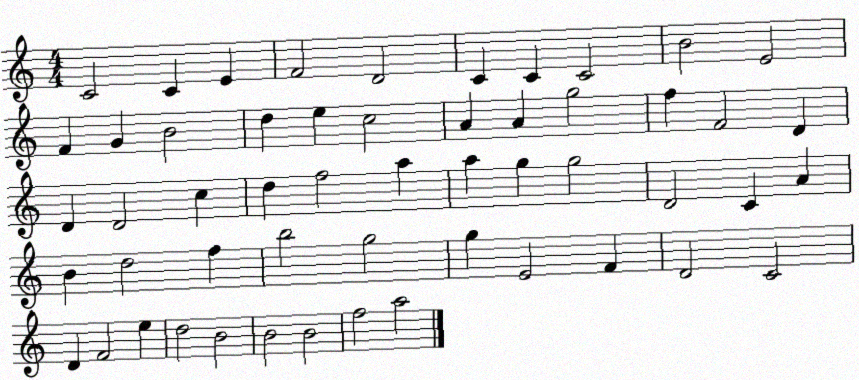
X:1
T:
M:4/4
L:1/8
K:C
C4 C2 E2 | F4 D4 | C2 C2 C4 | B4 E4 |
F2 G2 B4 | d2 e2 c4 | A2 A2 g4 | f2 F4 D2 |
D2 D4 c2 | d2 f4 a2 | a2 g2 g4 | D4 C2 A2 |
B2 d4 f2 | b4 g4 | g2 E4 F2 | D4 C4 |
D2 F4 e2 | d4 B4 | B4 B4 | f4 a4 |]